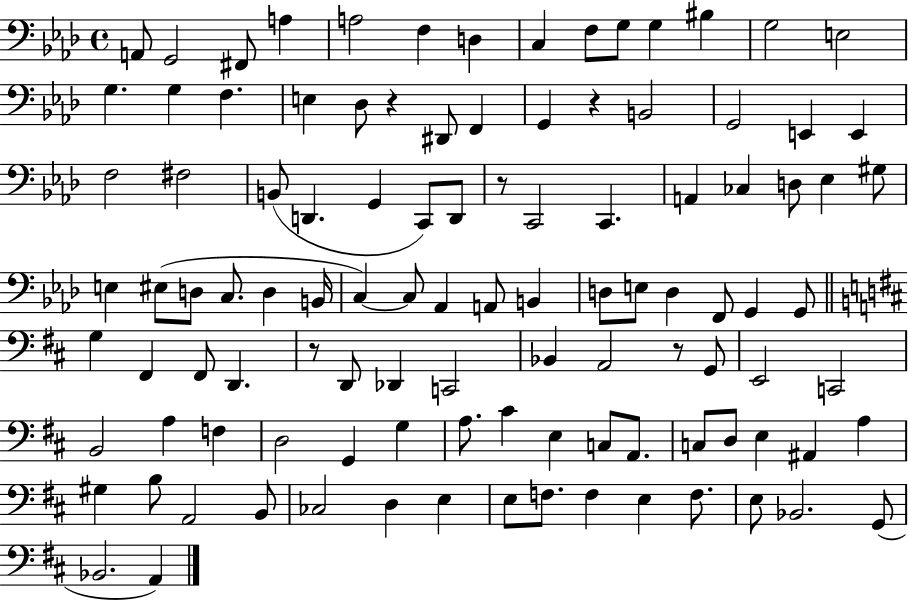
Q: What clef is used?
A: bass